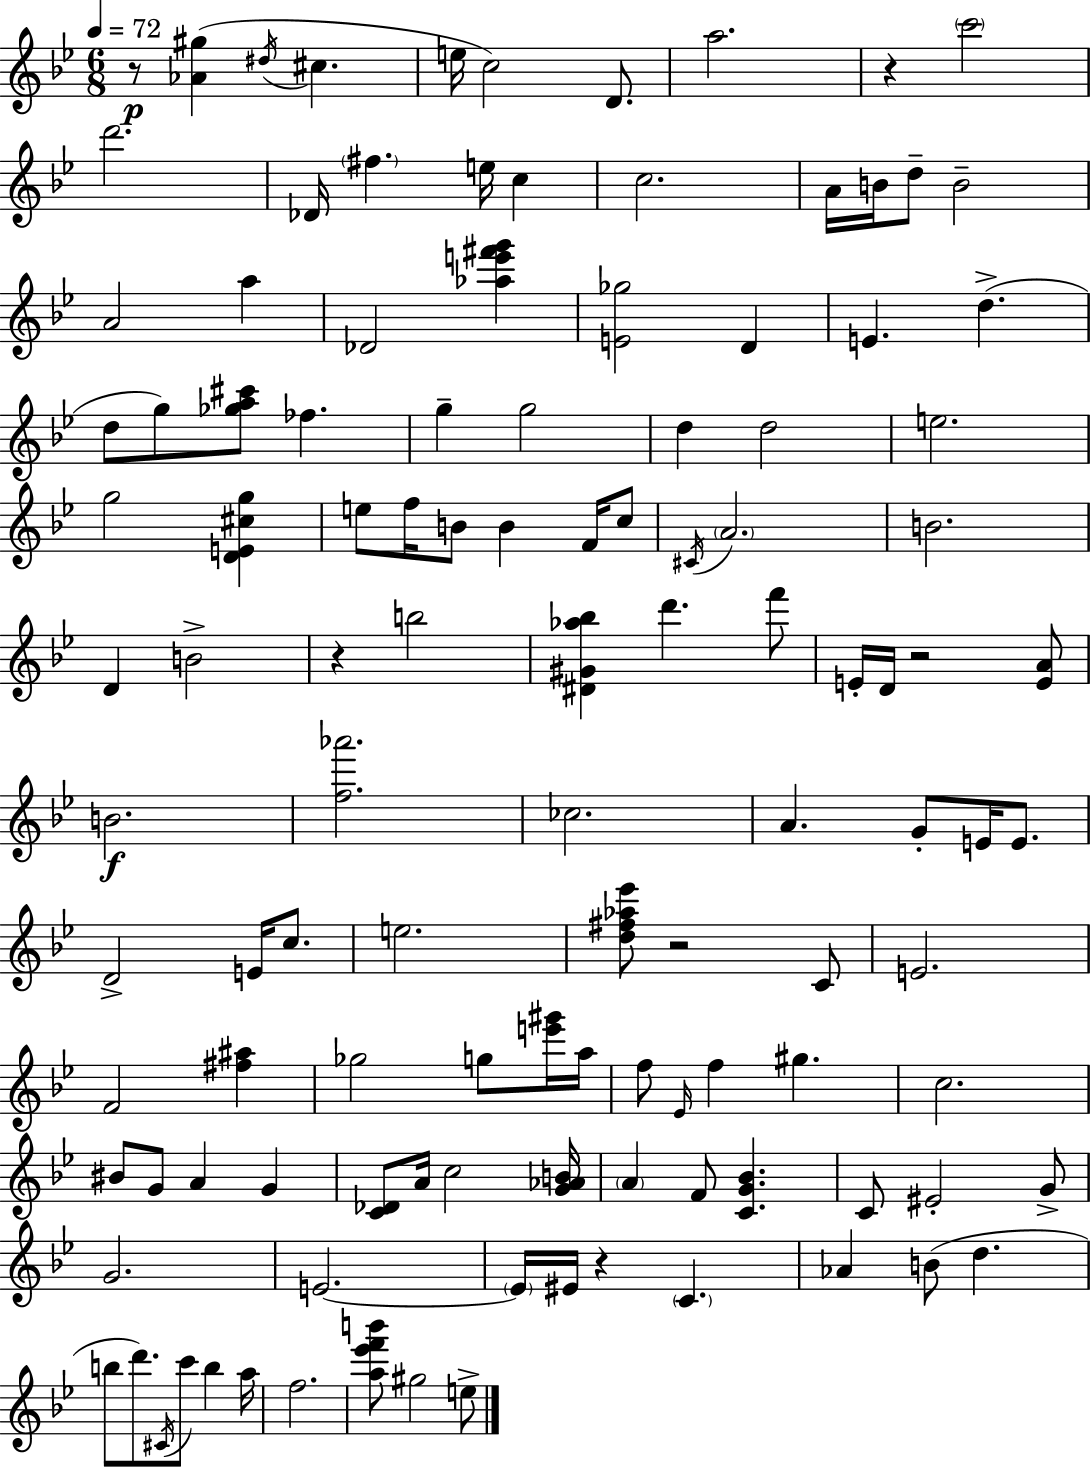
{
  \clef treble
  \numericTimeSignature
  \time 6/8
  \key bes \major
  \tempo 4 = 72
  r8\p <aes' gis''>4( \acciaccatura { dis''16 } cis''4. | e''16 c''2) d'8. | a''2. | r4 \parenthesize c'''2 | \break d'''2. | des'16 \parenthesize fis''4. e''16 c''4 | c''2. | a'16 b'16 d''8-- b'2-- | \break a'2 a''4 | des'2 <aes'' e''' fis''' g'''>4 | <e' ges''>2 d'4 | e'4. d''4.->( | \break d''8 g''8) <ges'' a'' cis'''>8 fes''4. | g''4-- g''2 | d''4 d''2 | e''2. | \break g''2 <d' e' cis'' g''>4 | e''8 f''16 b'8 b'4 f'16 c''8 | \acciaccatura { cis'16 } \parenthesize a'2. | b'2. | \break d'4 b'2-> | r4 b''2 | <dis' gis' aes'' bes''>4 d'''4. f'''8 | e'16-. d'16 r2 <e' a'>8 | \break b'2.\f | <f'' aes'''>2. | ces''2. | a'4. g'8-. e'16 e'8. | \break d'2-> e'16 c''8. | e''2. | <d'' fis'' aes'' ees'''>8 r2 c'8 | e'2. | \break f'2 <fis'' ais''>4 | ges''2 g''8 <e''' gis'''>16 a''16 | f''8 \grace { ees'16 } f''4 gis''4. | c''2. | \break bis'8 g'8 a'4 g'4 | <c' des'>8 a'16 c''2 <g' aes' b'>16 | \parenthesize a'4 f'8 <c' g' bes'>4. | c'8 eis'2-. g'8-> | \break g'2. | e'2.~ | \parenthesize e'16 eis'16 r4 \parenthesize c'4. | aes'4 b'8( d''4. | \break b''8 d'''8.) \acciaccatura { cis'16 } c'''8 b''4 a''16 | f''2. | <a'' ees''' f''' b'''>8 gis''2 e''8-> | \bar "|."
}